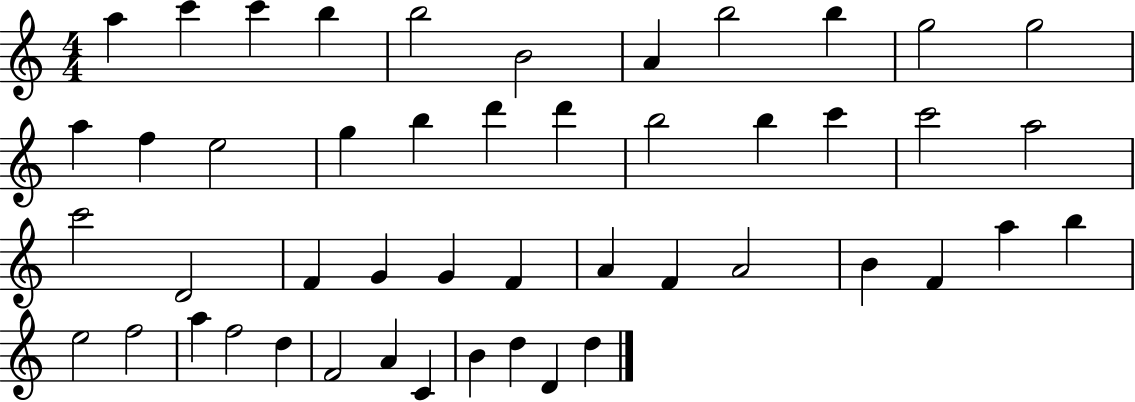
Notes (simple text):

A5/q C6/q C6/q B5/q B5/h B4/h A4/q B5/h B5/q G5/h G5/h A5/q F5/q E5/h G5/q B5/q D6/q D6/q B5/h B5/q C6/q C6/h A5/h C6/h D4/h F4/q G4/q G4/q F4/q A4/q F4/q A4/h B4/q F4/q A5/q B5/q E5/h F5/h A5/q F5/h D5/q F4/h A4/q C4/q B4/q D5/q D4/q D5/q